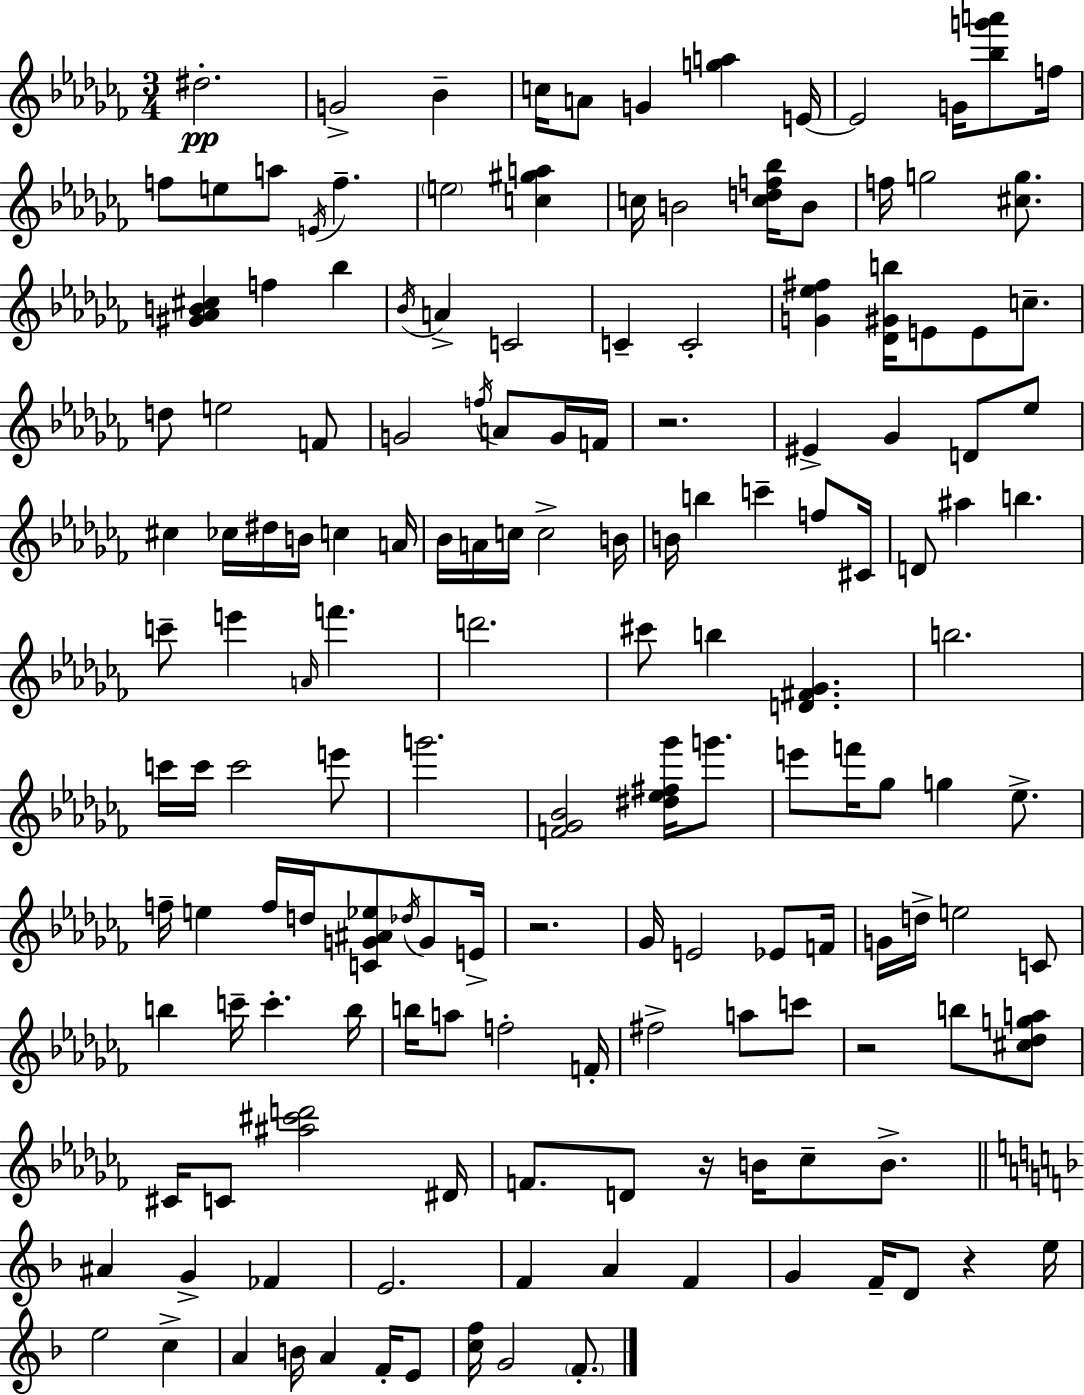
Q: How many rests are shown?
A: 5